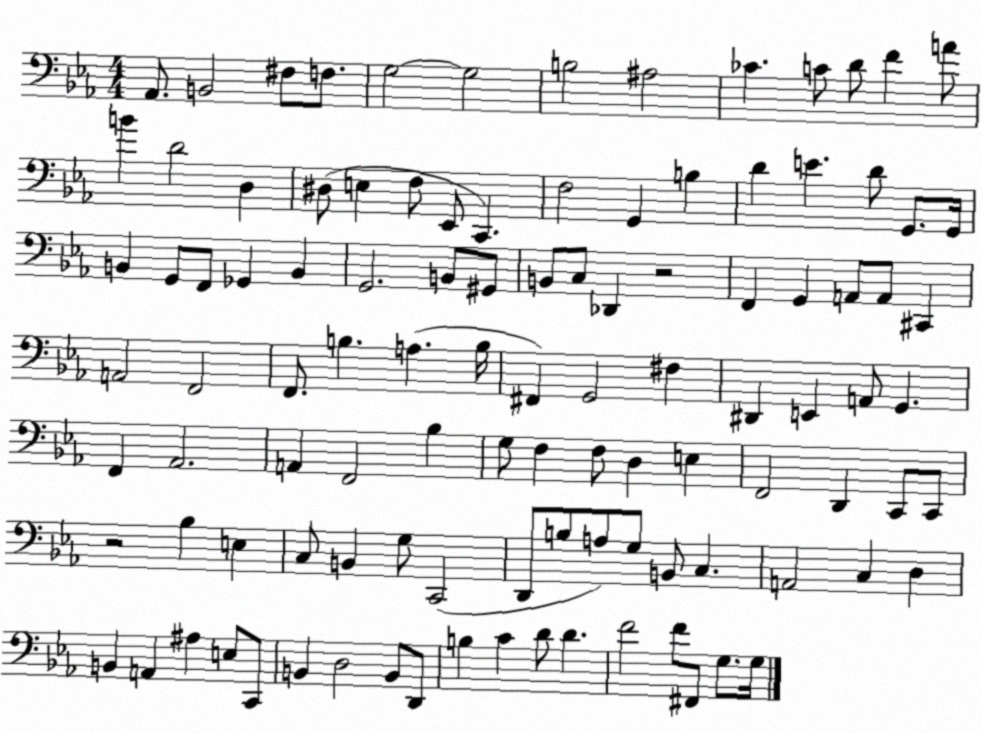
X:1
T:
M:4/4
L:1/8
K:Eb clef=bass
A,,3/2 =B,,4 ^F, =F,3/2 | G,4- G,4 | =B,4 ^A,4 | _C3 =C D F2 =A |
=B2 D4 D,2 | (^D, =E,2 F, _E,, C,,3) | F,4 G,,2 =B,2 | D2 =E3 D G,,3/2 G,,/2 |
=B,,2 G,, F,, _G,,2 =B,,2 | G,,6 =B,, ^G,, | =B,, C, _D,,2 z4 | F,,2 G,,2 =A,, =A,, ^C,,2 |
=A,,4 F,,4 | F,,3/2 =B,3 (=A,3 =B,/2 | ^F,,2) G,,4 ^F,2 | ^D,,2 =E,,2 =A,, G,,3 |
F,,2 A,,6 | =A,,2 F,,4 B,2 | G, F,2 F, D,2 =E,2 | F,,4 D,,2 C,, C,, |
z4 B,2 =E,2 | C, =B,,2 G, (C,,4 | D,, =B, =A,) G, =B,, C,3 | =A,,4 C,2 D,2 |
=B,,2 =A,,2 ^A,2 =E, C,, | =B,,2 D,4 =B,, D,, | =B,2 C2 D D3 | F4 F ^F,, G,3/2 G,/2 |]